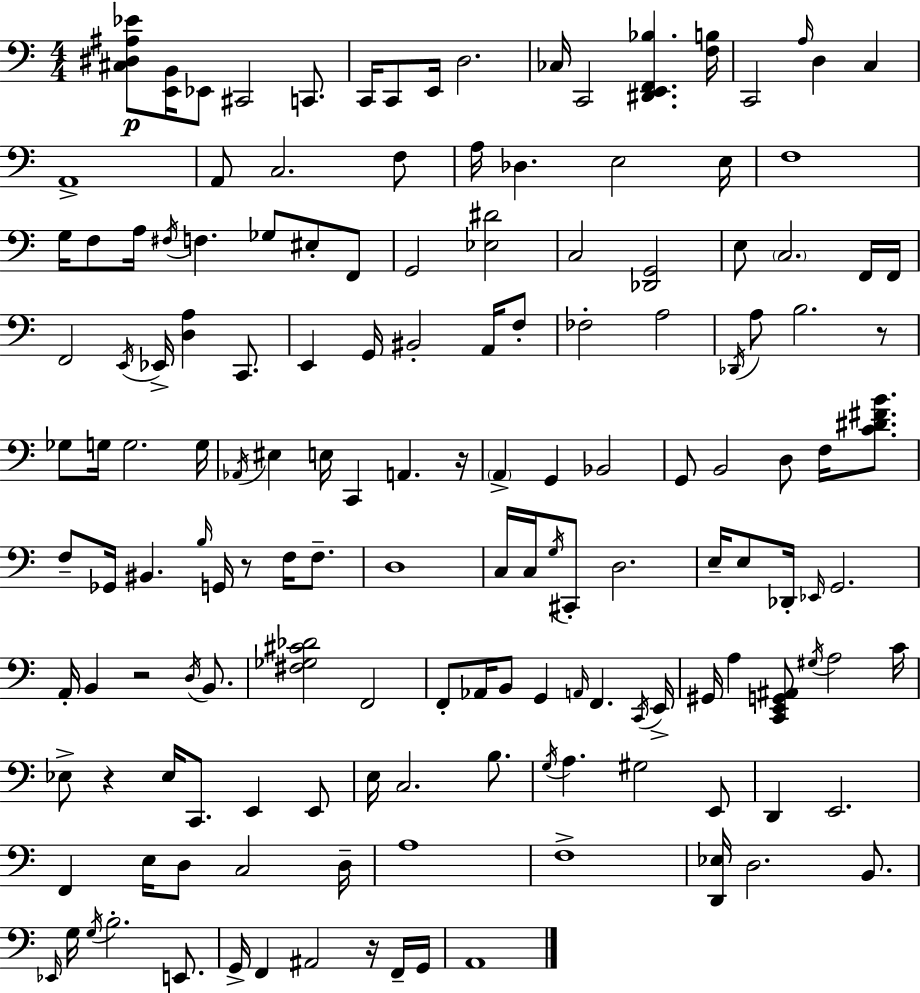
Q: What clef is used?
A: bass